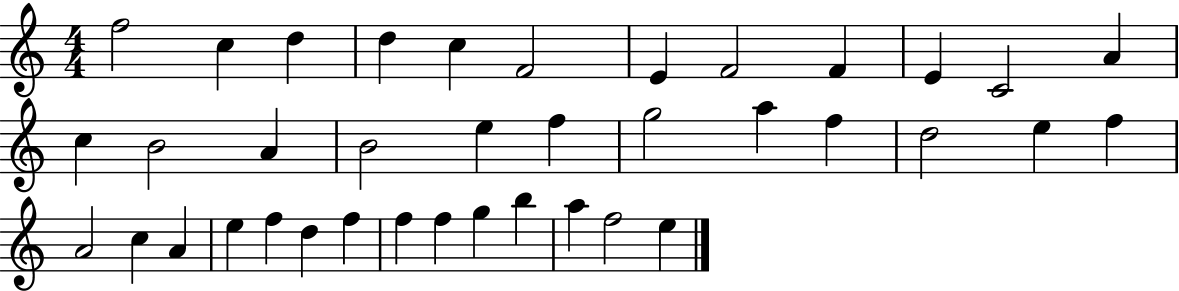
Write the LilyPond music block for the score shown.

{
  \clef treble
  \numericTimeSignature
  \time 4/4
  \key c \major
  f''2 c''4 d''4 | d''4 c''4 f'2 | e'4 f'2 f'4 | e'4 c'2 a'4 | \break c''4 b'2 a'4 | b'2 e''4 f''4 | g''2 a''4 f''4 | d''2 e''4 f''4 | \break a'2 c''4 a'4 | e''4 f''4 d''4 f''4 | f''4 f''4 g''4 b''4 | a''4 f''2 e''4 | \break \bar "|."
}